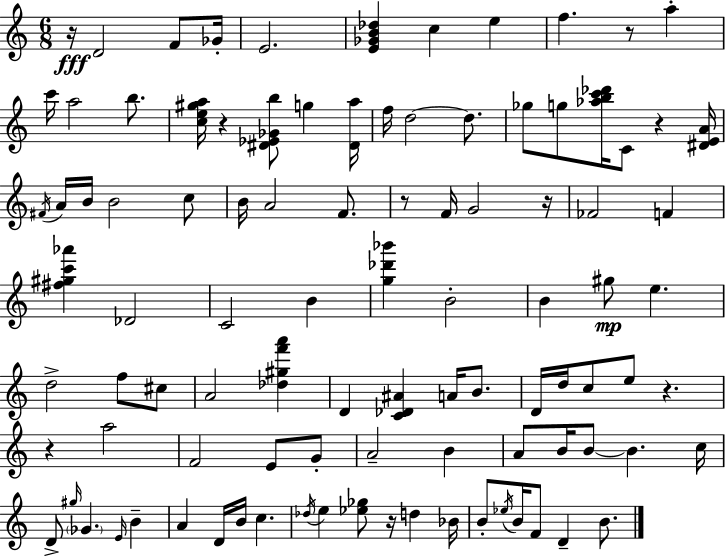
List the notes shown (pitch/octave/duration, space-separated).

R/s D4/h F4/e Gb4/s E4/h. [E4,Gb4,B4,Db5]/q C5/q E5/q F5/q. R/e A5/q C6/s A5/h B5/e. [C5,E5,G#5,A5]/s R/q [D#4,Eb4,Gb4,B5]/e G5/q [D#4,A5]/s F5/s D5/h D5/e. Gb5/e G5/e [Ab5,B5,C6,Db6]/s C4/e R/q [D#4,E4,A4]/s {F#4/s} A4/s B4/s B4/h C5/e B4/s A4/h F4/e. R/e F4/s G4/h R/s Fb4/h F4/q [F#5,G#5,C6,Ab6]/q Db4/h C4/h B4/q [G5,Db6,Bb6]/q B4/h B4/q G#5/e E5/q. D5/h F5/e C#5/e A4/h [Db5,G#5,F6,A6]/q D4/q [C4,Db4,A#4]/q A4/s B4/e. D4/s D5/s C5/e E5/e R/q. R/q A5/h F4/h E4/e G4/e A4/h B4/q A4/e B4/s B4/e B4/q. C5/s D4/e {G#5/s} Gb4/q. {E4/s} B4/q A4/q D4/s B4/s C5/q. {Db5/s} E5/q [Eb5,Gb5]/e R/s D5/q Bb4/s B4/e {Eb5/s} B4/s F4/e D4/q B4/e.